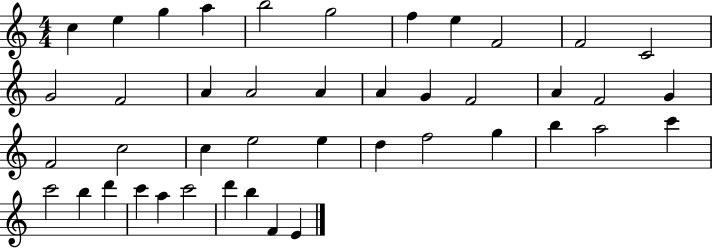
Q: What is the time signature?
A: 4/4